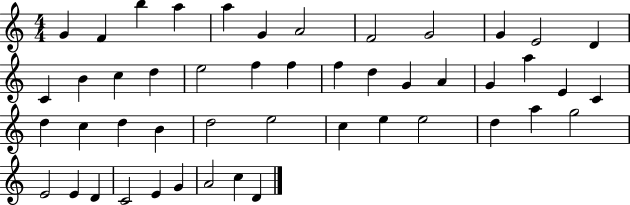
X:1
T:
M:4/4
L:1/8
K:C
G2 F2 b2 a2 | a2 G2 A4 | F4 G4 | G2 E4 D2 |
C2 B2 c2 d2 | e4 f2 f2 | f2 d2 G2 A2 | G2 a2 E2 C2 |
d2 c2 d2 B2 | d4 e4 | c2 e2 e4 | d2 a2 g4 |
E4 E2 D2 | C4 E2 G2 | A4 c2 D2 |]